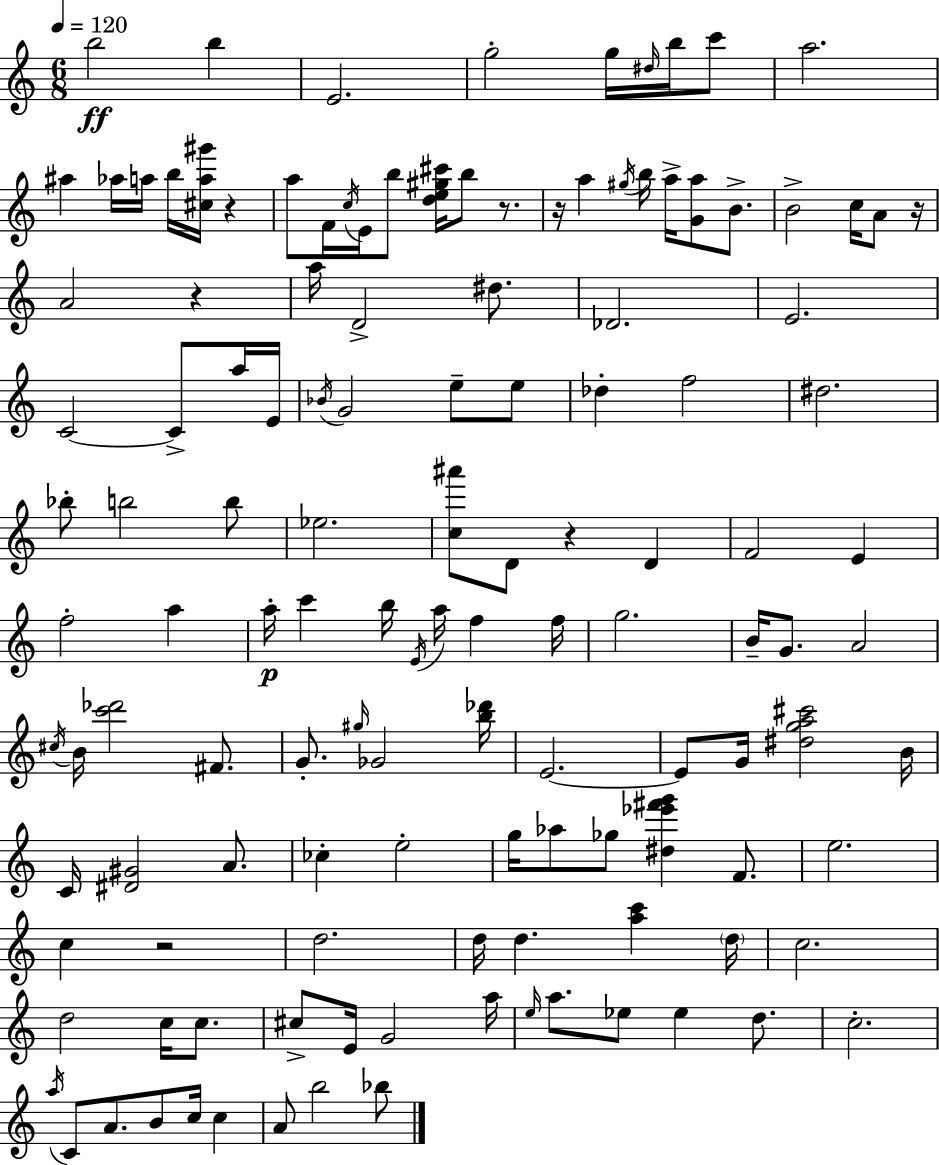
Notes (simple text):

B5/h B5/q E4/h. G5/h G5/s {D#5/s} B5/s C6/e A5/h. A#5/q Ab5/s A5/s B5/s [C#5,A5,G#6]/s R/q A5/e F4/s {C5/s} E4/s B5/e [D5,E5,G#5,C#6]/s B5/e R/e. R/s A5/q {G#5/s} B5/s A5/s [G4,A5]/e B4/e. B4/h C5/s A4/e R/s A4/h R/q A5/s D4/h D#5/e. Db4/h. E4/h. C4/h C4/e A5/s E4/s {Bb4/s} G4/h E5/e E5/e Db5/q F5/h D#5/h. Bb5/e B5/h B5/e Eb5/h. [C5,A#6]/e D4/e R/q D4/q F4/h E4/q F5/h A5/q A5/s C6/q B5/s {E4/s} A5/s F5/q F5/s G5/h. B4/s G4/e. A4/h {C#5/s} B4/s [C6,Db6]/h F#4/e. G4/e. {G#5/s} Gb4/h [B5,Db6]/s E4/h. E4/e G4/s [D#5,G5,A5,C#6]/h B4/s C4/s [D#4,G#4]/h A4/e. Cb5/q E5/h G5/s Ab5/e Gb5/e [D#5,Eb6,F#6,G6]/q F4/e. E5/h. C5/q R/h D5/h. D5/s D5/q. [A5,C6]/q D5/s C5/h. D5/h C5/s C5/e. C#5/e E4/s G4/h A5/s {E5/s} A5/e. Eb5/e Eb5/q D5/e. C5/h. {A5/s} C4/e A4/e. B4/e C5/s C5/q A4/e B5/h Bb5/e